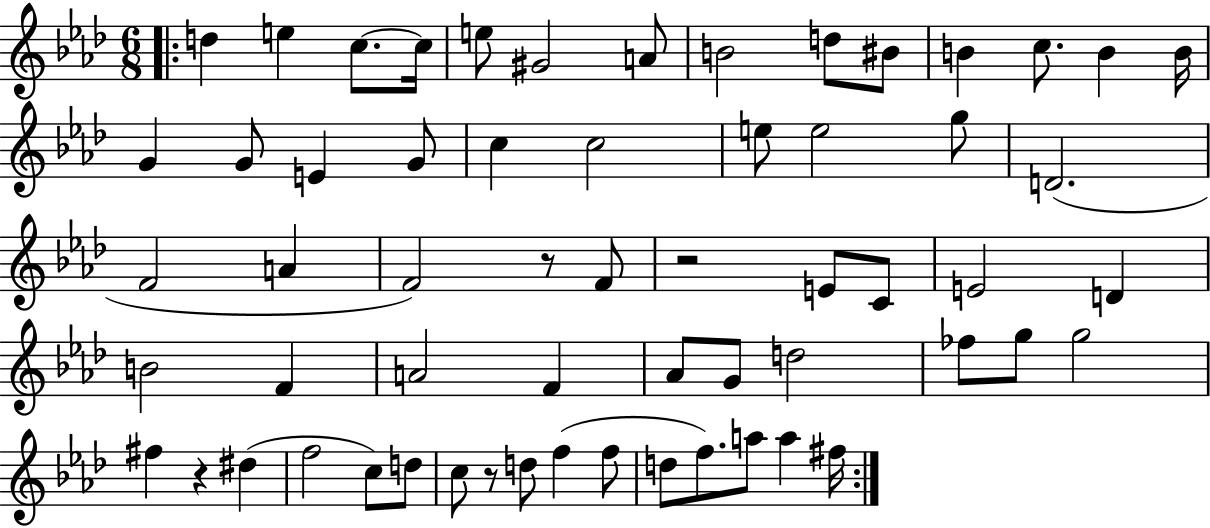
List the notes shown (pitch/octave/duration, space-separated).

D5/q E5/q C5/e. C5/s E5/e G#4/h A4/e B4/h D5/e B#4/e B4/q C5/e. B4/q B4/s G4/q G4/e E4/q G4/e C5/q C5/h E5/e E5/h G5/e D4/h. F4/h A4/q F4/h R/e F4/e R/h E4/e C4/e E4/h D4/q B4/h F4/q A4/h F4/q Ab4/e G4/e D5/h Fb5/e G5/e G5/h F#5/q R/q D#5/q F5/h C5/e D5/e C5/e R/e D5/e F5/q F5/e D5/e F5/e. A5/e A5/q F#5/s